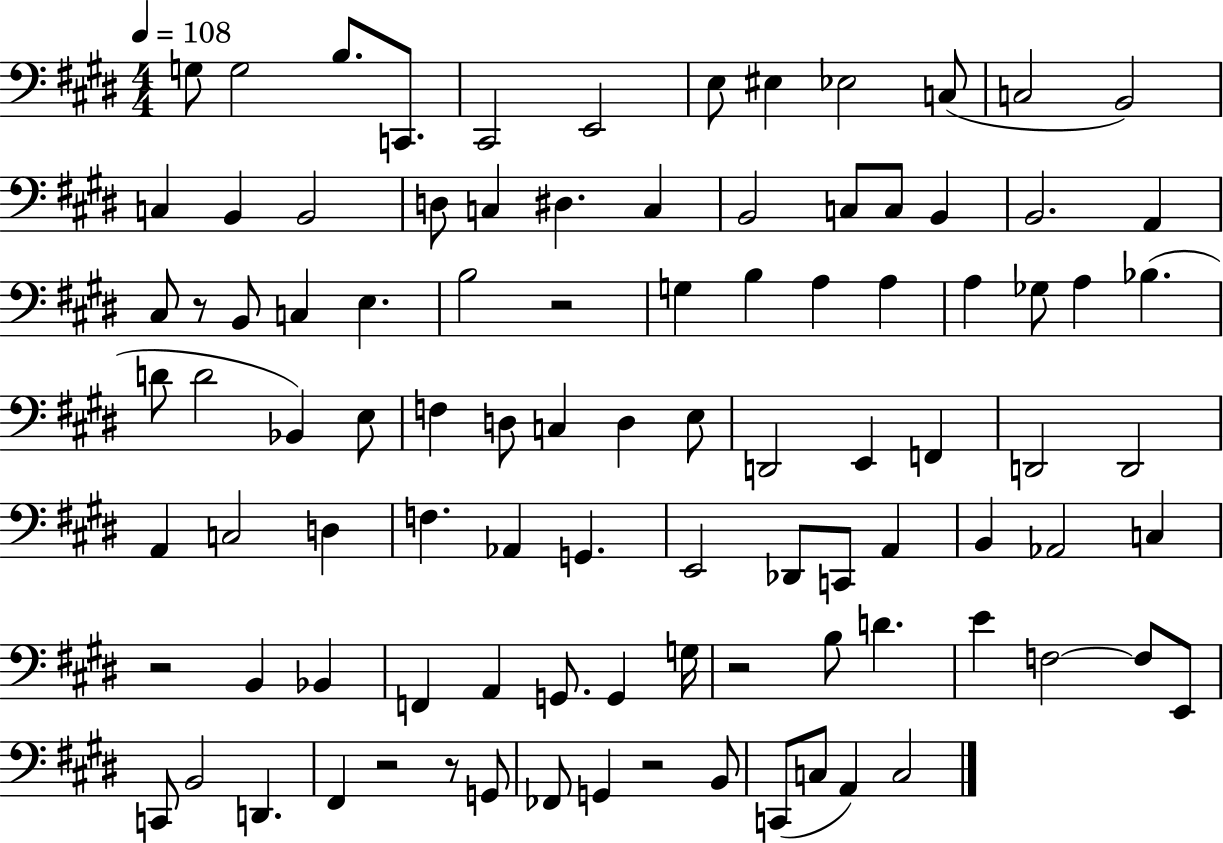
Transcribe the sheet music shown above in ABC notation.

X:1
T:
M:4/4
L:1/8
Q:1/4=108
K:E clef=bass
=G, =G,4 B,3/2 =C,,3/2 | C,,4 E,,4 | E, ^E,2 _E,4 (=C, | =C,4 B,,4) |
=C,2 B,,2 B,,4 | =D, =C,2 ^D,3 =C,2 | B,,4 =C, =C, B,,2 | B,,6 A,,2 |
C, z B,, =C,2 E,3 | B,4 z4 | =G,2 B,2 A,2 A,2 | A,2 _G, A,2 (_B,3 |
=D =D4 _B,,2) E, | =F,2 =D, =C,2 =D,2 E, | =D,,4 E,,2 =F,,2 | =D,,4 =D,,4 |
A,,2 =C,4 =D,2 | =F,3 _A,,2 =G,,3 | E,,4 _D,, =C,, A,,2 | B,,2 _A,,4 =C,2 |
z4 B,,2 _B,,2 | =F,,2 A,,2 =G,,3/2 =G,,2 =G,/2 | z4 B, =D3 | E2 =F,4- =F, E,, |
=C,, B,,4 =D,,3 | F,,2 z4 z =G,, | _F,, =G,,2 z4 B,, | (=C,, =C, A,,2) =C,4 |]